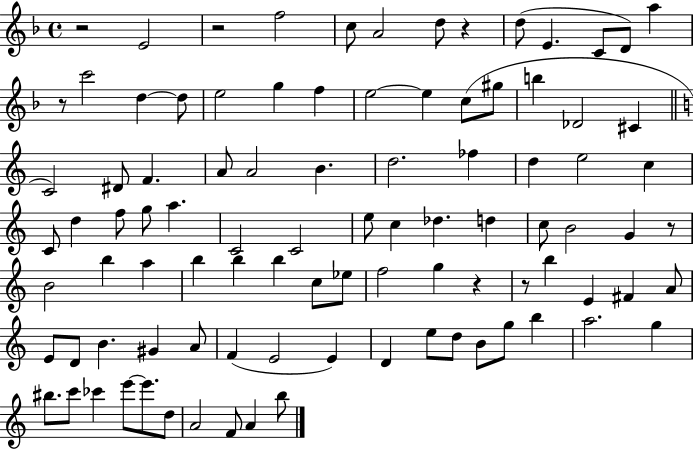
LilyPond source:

{
  \clef treble
  \time 4/4
  \defaultTimeSignature
  \key f \major
  r2 e'2 | r2 f''2 | c''8 a'2 d''8 r4 | d''8( e'4. c'8 d'8) a''4 | \break r8 c'''2 d''4~ d''8 | e''2 g''4 f''4 | e''2~ e''4 c''8( gis''8 | b''4 des'2 cis'4 | \break \bar "||" \break \key a \minor c'2) dis'8 f'4. | a'8 a'2 b'4. | d''2. fes''4 | d''4 e''2 c''4 | \break c'8 d''4 f''8 g''8 a''4. | c'2 c'2 | e''8 c''4 des''4. d''4 | c''8 b'2 g'4 r8 | \break b'2 b''4 a''4 | b''4 b''4 b''4 c''8 ees''8 | f''2 g''4 r4 | r8 b''4 e'4 fis'4 a'8 | \break e'8 d'8 b'4. gis'4 a'8 | f'4( e'2 e'4) | d'4 e''8 d''8 b'8 g''8 b''4 | a''2. g''4 | \break bis''8. c'''8 ces'''4 e'''8~ e'''8. d''8 | a'2 f'8 a'4 b''8 | \bar "|."
}